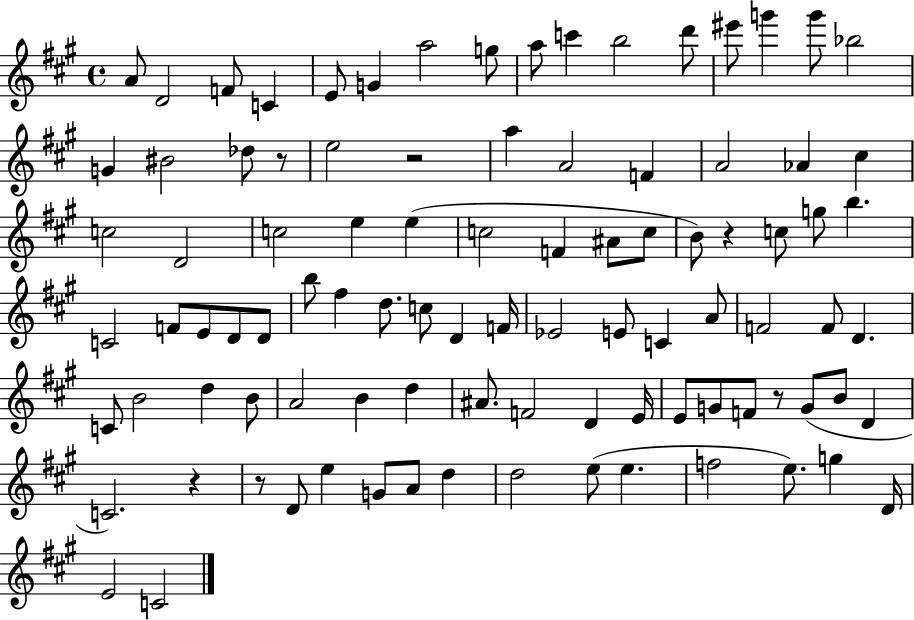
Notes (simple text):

A4/e D4/h F4/e C4/q E4/e G4/q A5/h G5/e A5/e C6/q B5/h D6/e E#6/e G6/q G6/e Bb5/h G4/q B#4/h Db5/e R/e E5/h R/h A5/q A4/h F4/q A4/h Ab4/q C#5/q C5/h D4/h C5/h E5/q E5/q C5/h F4/q A#4/e C5/e B4/e R/q C5/e G5/e B5/q. C4/h F4/e E4/e D4/e D4/e B5/e F#5/q D5/e. C5/e D4/q F4/s Eb4/h E4/e C4/q A4/e F4/h F4/e D4/q. C4/e B4/h D5/q B4/e A4/h B4/q D5/q A#4/e. F4/h D4/q E4/s E4/e G4/e F4/e R/e G4/e B4/e D4/q C4/h. R/q R/e D4/e E5/q G4/e A4/e D5/q D5/h E5/e E5/q. F5/h E5/e. G5/q D4/s E4/h C4/h